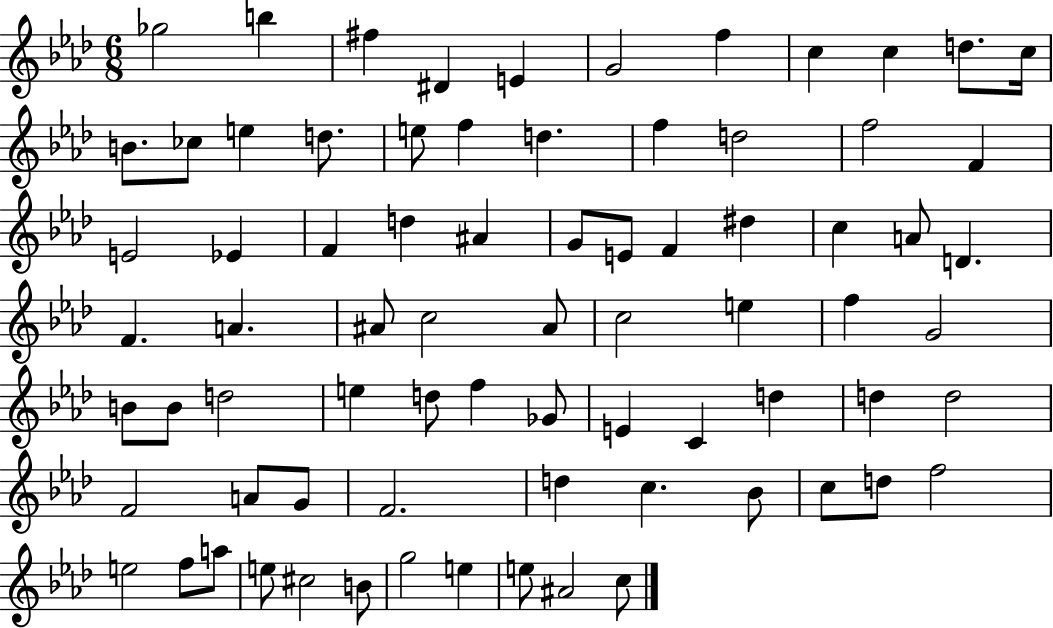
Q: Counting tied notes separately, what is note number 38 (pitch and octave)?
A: C5